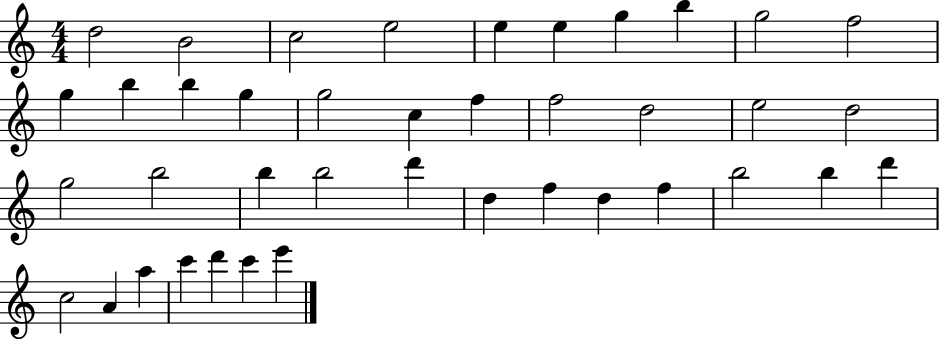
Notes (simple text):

D5/h B4/h C5/h E5/h E5/q E5/q G5/q B5/q G5/h F5/h G5/q B5/q B5/q G5/q G5/h C5/q F5/q F5/h D5/h E5/h D5/h G5/h B5/h B5/q B5/h D6/q D5/q F5/q D5/q F5/q B5/h B5/q D6/q C5/h A4/q A5/q C6/q D6/q C6/q E6/q